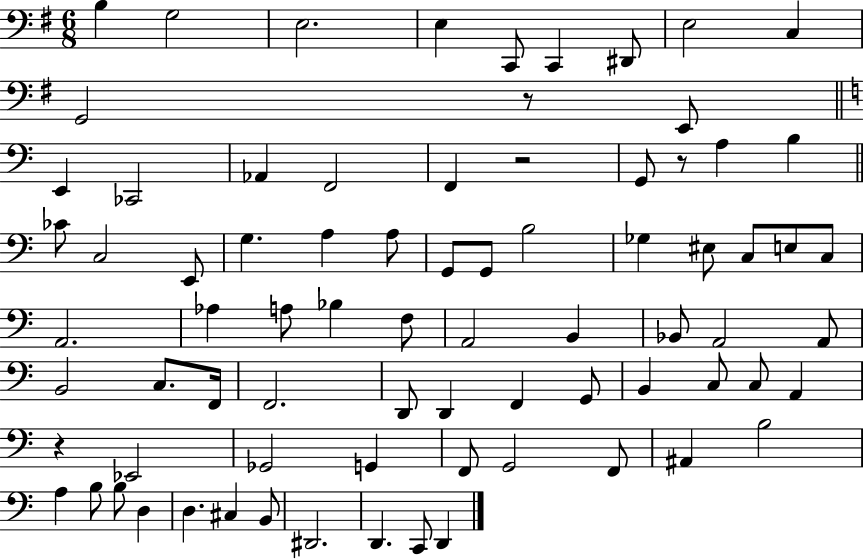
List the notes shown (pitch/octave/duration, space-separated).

B3/q G3/h E3/h. E3/q C2/e C2/q D#2/e E3/h C3/q G2/h R/e E2/e E2/q Cb2/h Ab2/q F2/h F2/q R/h G2/e R/e A3/q B3/q Cb4/e C3/h E2/e G3/q. A3/q A3/e G2/e G2/e B3/h Gb3/q E#3/e C3/e E3/e C3/e A2/h. Ab3/q A3/e Bb3/q F3/e A2/h B2/q Bb2/e A2/h A2/e B2/h C3/e. F2/s F2/h. D2/e D2/q F2/q G2/e B2/q C3/e C3/e A2/q R/q Eb2/h Gb2/h G2/q F2/e G2/h F2/e A#2/q B3/h A3/q B3/e B3/e D3/q D3/q. C#3/q B2/e D#2/h. D2/q. C2/e D2/q